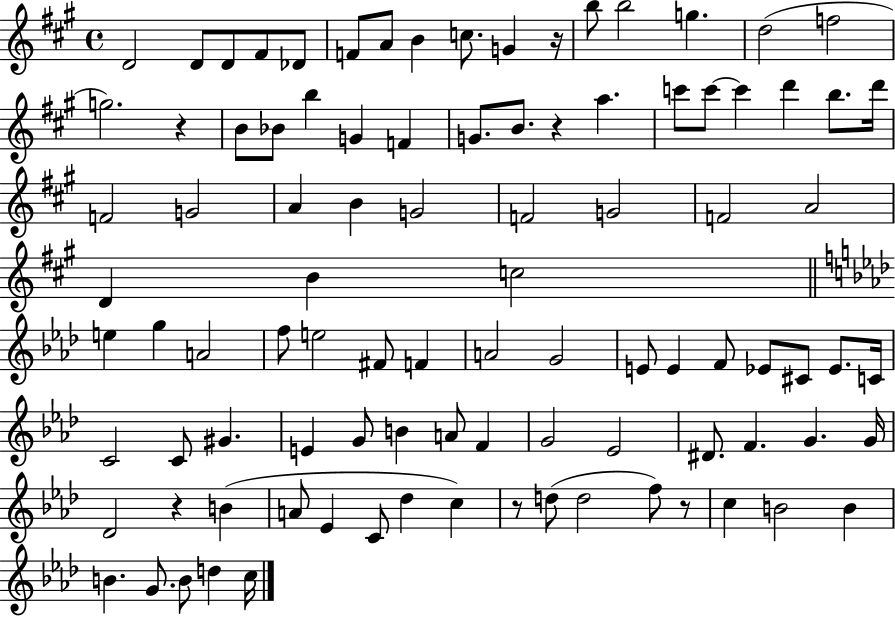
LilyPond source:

{
  \clef treble
  \time 4/4
  \defaultTimeSignature
  \key a \major
  d'2 d'8 d'8 fis'8 des'8 | f'8 a'8 b'4 c''8. g'4 r16 | b''8 b''2 g''4. | d''2( f''2 | \break g''2.) r4 | b'8 bes'8 b''4 g'4 f'4 | g'8. b'8. r4 a''4. | c'''8 c'''8~ c'''4 d'''4 b''8. d'''16 | \break f'2 g'2 | a'4 b'4 g'2 | f'2 g'2 | f'2 a'2 | \break d'4 b'4 c''2 | \bar "||" \break \key aes \major e''4 g''4 a'2 | f''8 e''2 fis'8 f'4 | a'2 g'2 | e'8 e'4 f'8 ees'8 cis'8 ees'8. c'16 | \break c'2 c'8 gis'4. | e'4 g'8 b'4 a'8 f'4 | g'2 ees'2 | dis'8. f'4. g'4. g'16 | \break des'2 r4 b'4( | a'8 ees'4 c'8 des''4 c''4) | r8 d''8( d''2 f''8) r8 | c''4 b'2 b'4 | \break b'4. g'8. b'8 d''4 c''16 | \bar "|."
}